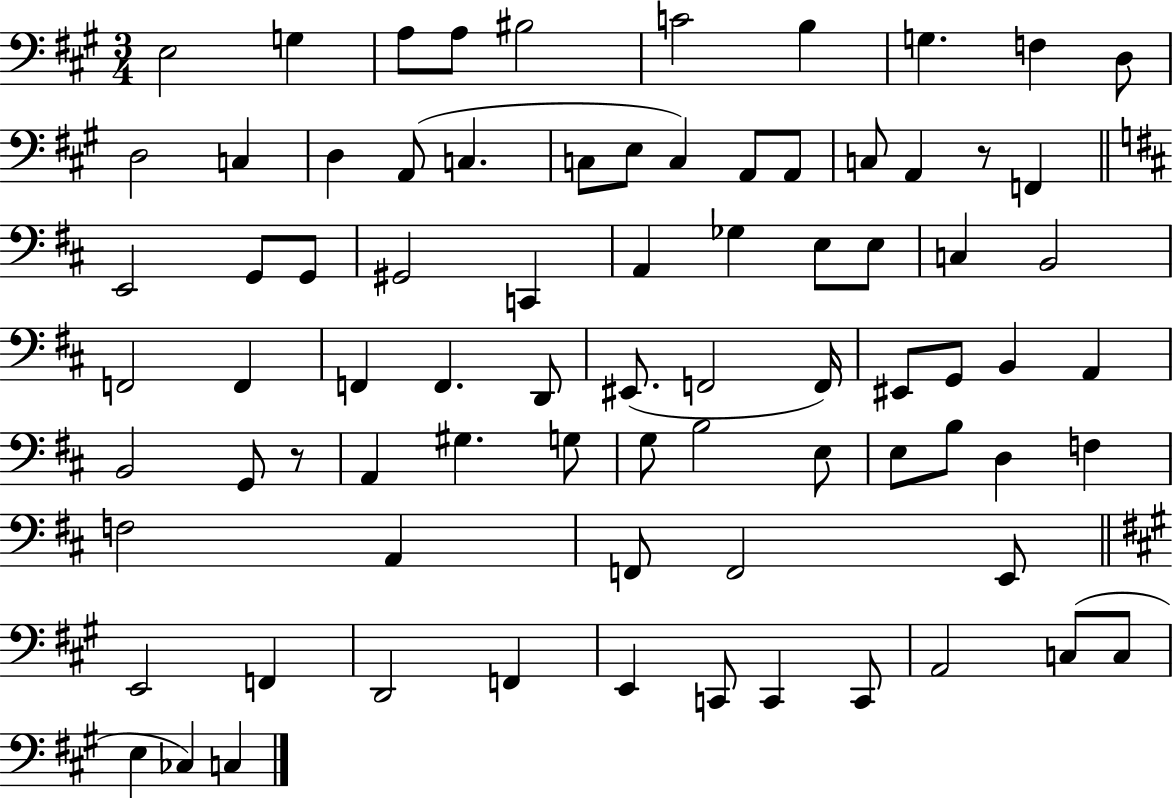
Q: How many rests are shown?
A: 2